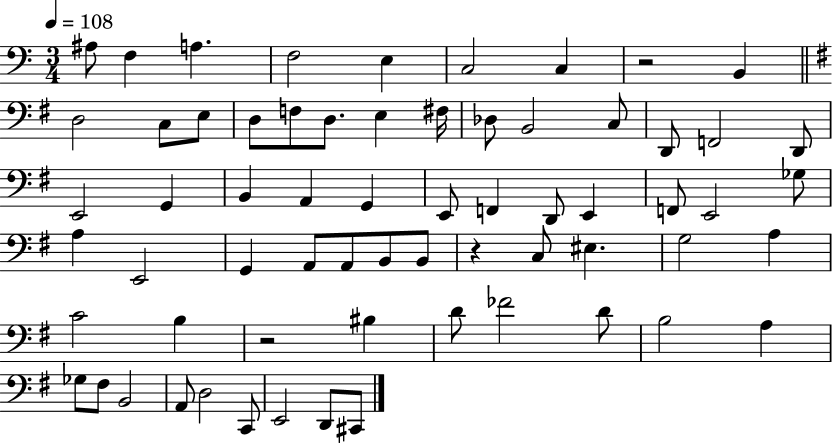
A#3/e F3/q A3/q. F3/h E3/q C3/h C3/q R/h B2/q D3/h C3/e E3/e D3/e F3/e D3/e. E3/q F#3/s Db3/e B2/h C3/e D2/e F2/h D2/e E2/h G2/q B2/q A2/q G2/q E2/e F2/q D2/e E2/q F2/e E2/h Gb3/e A3/q E2/h G2/q A2/e A2/e B2/e B2/e R/q C3/e E#3/q. G3/h A3/q C4/h B3/q R/h B#3/q D4/e Fb4/h D4/e B3/h A3/q Gb3/e F#3/e B2/h A2/e D3/h C2/e E2/h D2/e C#2/e